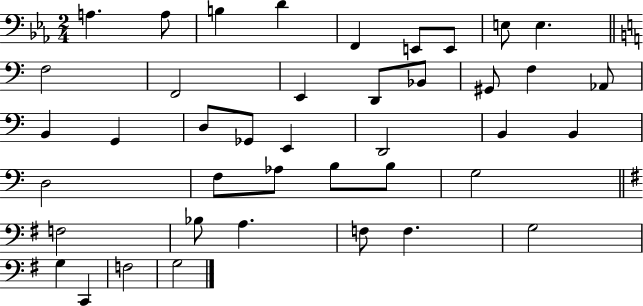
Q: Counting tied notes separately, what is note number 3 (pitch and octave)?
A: B3